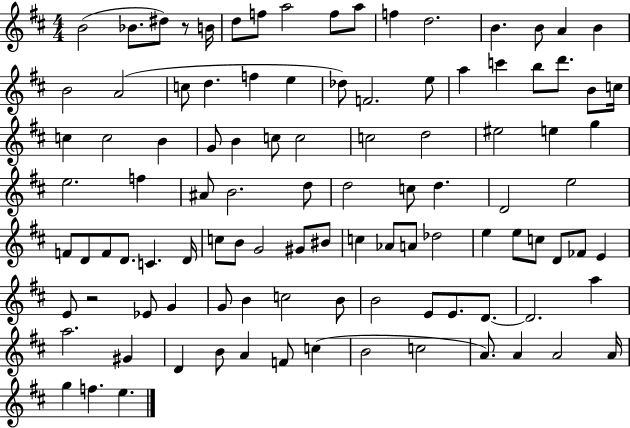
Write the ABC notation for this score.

X:1
T:
M:4/4
L:1/8
K:D
(B4 _B3/2 ^d) z =B/2 | d =f a4 =f a | =f2 d6 | B3 B A2 B2 |
B4 (A4 | =c d3 =f2 e2 | _d) =F6 e | a2 =c'2 b d'3/2 B =c/2 |
=c2 =c4 B2 | G B2 =c =c4 | =c4 d4 | ^e4 =e2 g2 |
e6 =f2 | ^A B6 d | d4 =c d3 | D4 e4 |
=F D =F D3/2 =C3 D/2 | =c B G4 ^G ^B | =c2 _A =A _d4 | e2 e =c D _F E2 |
E z4 _E G2 | G B2 =c4 B | B4 E E3/2 D3/2- | D6 a2 |
a6 ^G2 | D2 B A2 =F (=c2 | B4 =c4 | A3/2) A2 A4 A/2 |
g2 =f3 e3 |]